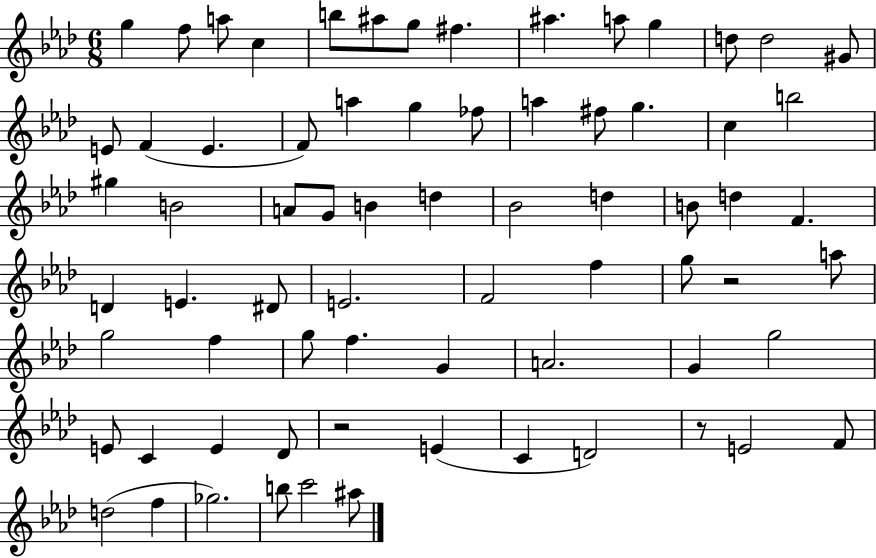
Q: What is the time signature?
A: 6/8